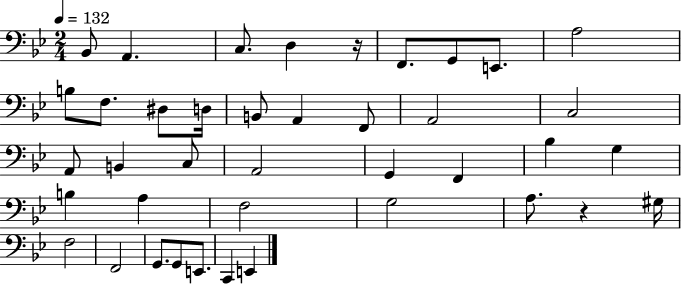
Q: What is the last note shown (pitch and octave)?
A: E2